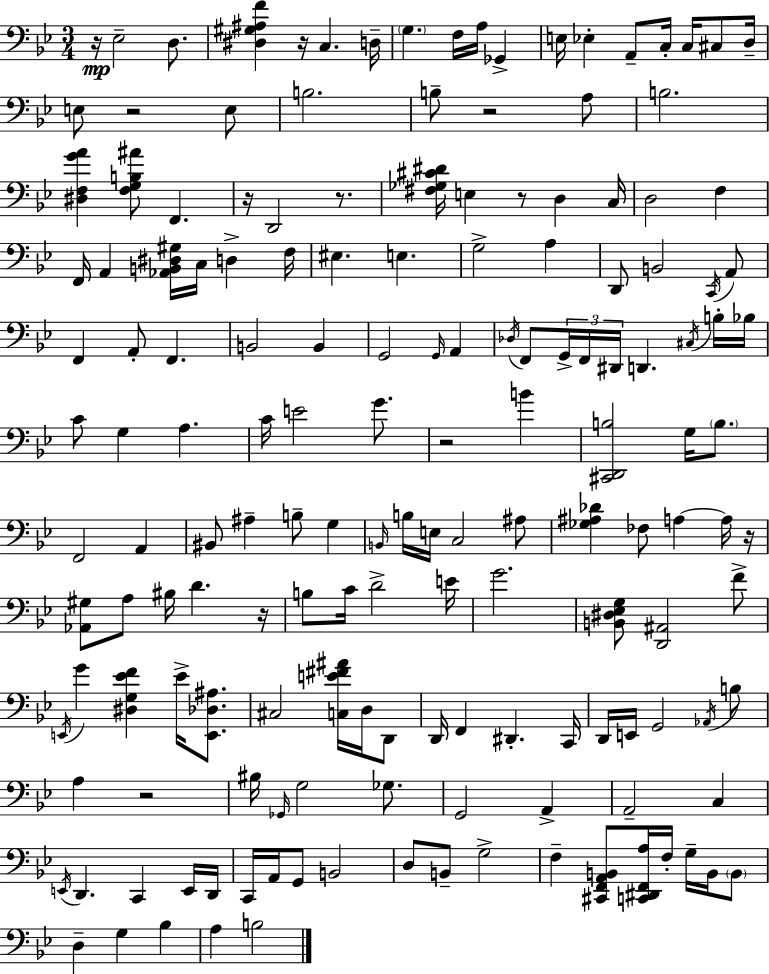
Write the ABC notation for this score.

X:1
T:
M:3/4
L:1/8
K:Bb clef=bass
!mp!z/2 !tenuto!E,4 D,3/2 | [^D,^G,^A,F]2 z/2 C,3 !tenuto!=D,/2 | G,3 F,/2 A,/2 !accent!_G,,2 | =E,/2 ._E,2 !tenuto!A,, .C,/2 C,/2 ^C, !tenuto!D,/2 |
=E, z4 =E, | =B,6 | !tenuto!=B, z4 A, | =B,6 |
[^D,F,GA]2 [F,G,=B,^A] F,,3 | z/2 D,,4 z3/2 | [^F,_G,^C^D]/2 =E,2 z =D,2 =C,/2 | D,4 F,2 |
F,,/2 A,,2 [_A,,=B,,^D,^G,]/2 C,/2 !accent!=D,2 F,/2 | ^E,3 =E,3 | !accent!G,4 A,2 | D,, =B,,4 {/C,,/2} A,, |
F,,2 .A,, F,,3 | =B,,4 =B,,2 | G,,4 {G,,/2} A,,2 | {/_D,/2} F,, (3!accent!G,,/2 F,,/2 ^D,,/2 =D,,3 {/^C,/2} .=B,/2 _B,/2 |
C G,2 A,3 | C/2 =E4 G3/2 | z4 =B2 | [^C,,D,,=B,]4 G,/2 =B,3/2 |
F,,4 A,,2 | ^B,, !tenuto!^A,2 !tenuto!=B, G,2 | {=B,,/2} =B,/2 =E,/2 C,4 ^A, | [_G,^A,_D]2 _F, =A,2- =A,/2 z/2 |
[_A,,^G,] =A, ^B,/2 D3 z/2 | =B, C/2 !accent!D4 =E/2 | G6 | [=B,,^D,E,G,] [=D,,^A,,]4 !accent!F |
{/=E,,/2} G2 [^D,G,_EF]2 !accent!_E/2 [=E,,_D,^A,]3/2 | ^C,4 [=C,=E^F^A]/2 D,/2 D,, | D,,/2 F,,2 .^D,,3 C,,/2 | D,,/2 =E,,/2 G,,4 {/_A,,/2} =B, |
A,2 z4 | ^B,/2 {_G,,/2} =G,4 _G,3/2 | G,,4 !accent!A,,2 | !tenuto!A,,4 C,2 |
{/=E,,/2} D,,3 C,,2 =E,,/2 D,,/2 | C,,/2 A,,/2 G,, =B,,4 | D, !tenuto!=B,, !accent!G,4 | !tenuto!F,2 [^C,,F,,A,,=B,,] [=C,,^D,,F,,A,]/2 .F,/2 !tenuto!G,/2 =B,,/2 =B,, |
!tenuto!D,2 G,2 B,2 | A,2 =B,4 |]